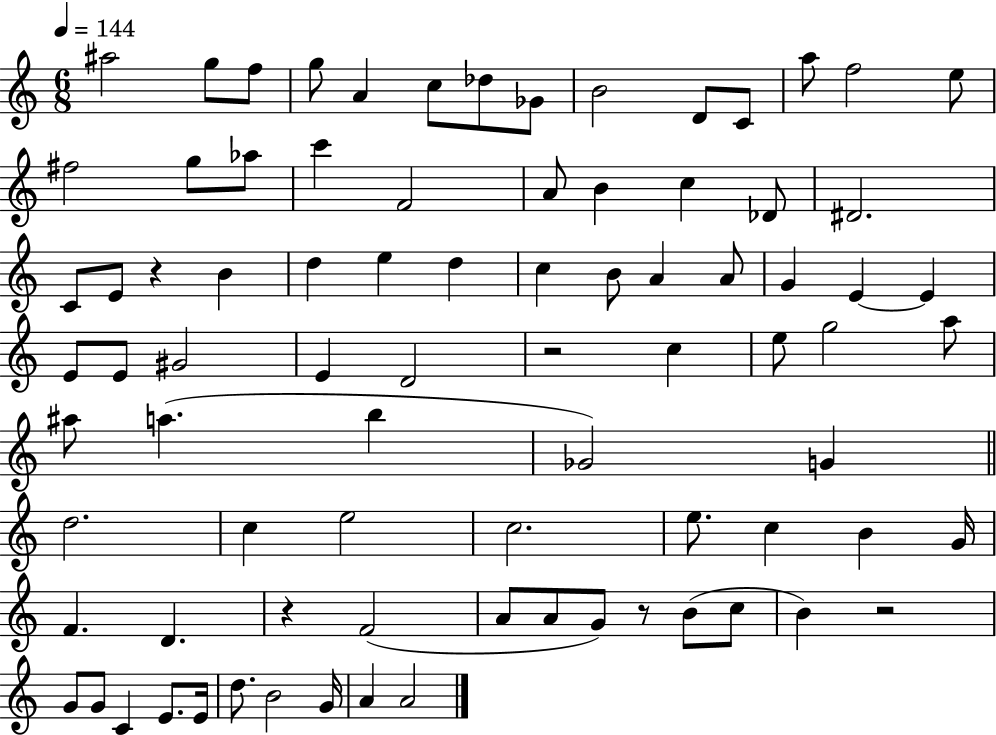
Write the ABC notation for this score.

X:1
T:
M:6/8
L:1/8
Q:1/4=144
K:C
^a4 g f | g A2 c _d _G | B4 D C | a f4 e |
^f4 g _a | c'2 F4 | A B2 c2 _D | ^D6 |
C E z2 B2 | d2 e2 d2 | c2 B A2 A | G2 E2- E2 |
E E ^G4 | E2 D4 | z4 c2 | e g4 a |
^a (=a3 b2 | _G4) =G2 ||
K:C
d6 | c2 e4 | c6 | e3/2 c2 B2 G/2 |
F3 D3 | z2 (F4 | A A G) z (B c | B2) z4 |
G G C2 E3/2 E/2 | d3/2 B4 G/2 | A2 A4 |]